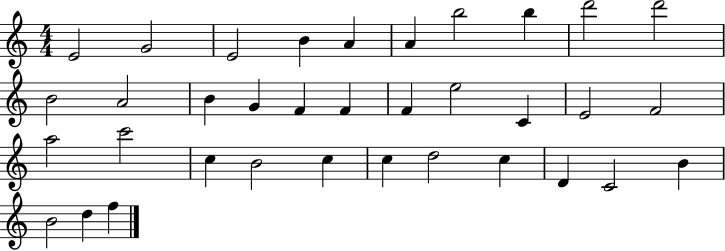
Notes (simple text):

E4/h G4/h E4/h B4/q A4/q A4/q B5/h B5/q D6/h D6/h B4/h A4/h B4/q G4/q F4/q F4/q F4/q E5/h C4/q E4/h F4/h A5/h C6/h C5/q B4/h C5/q C5/q D5/h C5/q D4/q C4/h B4/q B4/h D5/q F5/q